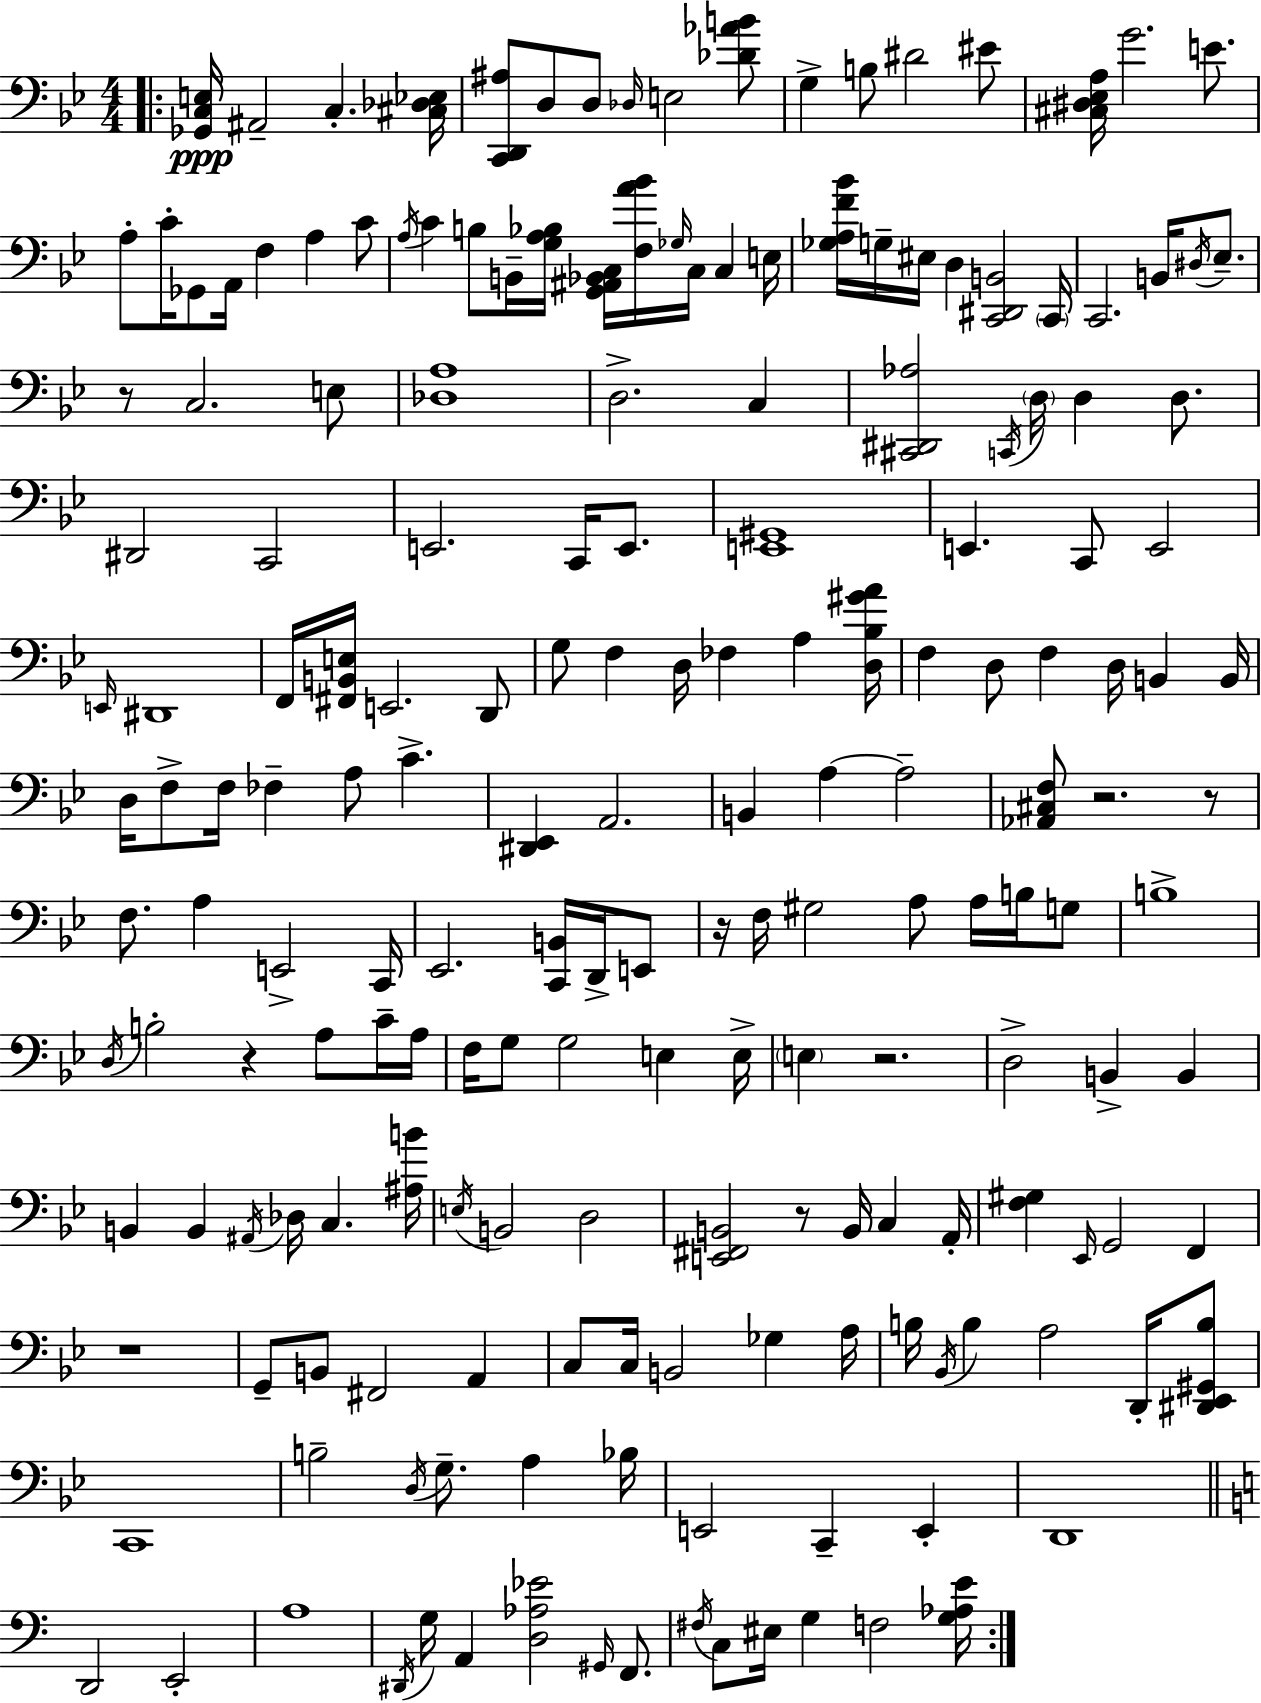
{
  \clef bass
  \numericTimeSignature
  \time 4/4
  \key g \minor
  \repeat volta 2 { \bar ".|:" <ges, c e>16\ppp ais,2-- c4.-. <cis des ees>16 | <c, d, ais>8 d8 d8 \grace { des16 } e2 <des' aes' b'>8 | g4-> b8 dis'2 eis'8 | <cis dis ees a>16 g'2. e'8. | \break a8-. c'16-. ges,8 a,16 f4 a4 c'8 | \acciaccatura { a16 } c'4 b8 b,16-- <g a bes>16 <g, ais, bes, c>16 <f a' bes'>16 \grace { ges16 } c16 c4 e16 | <ges a f' bes'>16 g16-- eis16 d4 <c, dis, b,>2 \parenthesize c,16 | c,2. b,16 \acciaccatura { dis16 } ees8.-- | \break r8 c2. e8 | <des a>1 | d2.-> c4 | <cis, dis, aes>2 \acciaccatura { c,16 } \parenthesize d16 d4 d8. | \break dis,2 c,2 | e,2. c,16 e,8. | <e, gis,>1 | e,4. c,8 e,2 | \break \grace { e,16 } dis,1 | f,16 <fis, b, e>16 e,2. d,8 | g8 f4 d16 fes4 a4 <d bes gis' a'>16 | f4 d8 f4 d16 b,4 b,16 | \break d16 f8-> f16 fes4-- a8 c'4.-> | <dis, ees,>4 a,2. | b,4 a4~ a2-- | <aes, cis f>8 r2. r8 | \break f8. a4 e,2-> c,16 | ees,2. <c, b,>16 d,16-> e,8 | r16 f16 gis2 a8 a16 b16 g8 | b1-> | \break \acciaccatura { d16 } b2-. r4 a8 c'16-- a16 | f16 g8 g2 e4 e16-> | \parenthesize e4 r2. | d2-> b,4-> b,4 | \break b,4 b,4 \acciaccatura { ais,16 } des16 c4. <ais b'>16 | \acciaccatura { e16 } b,2 d2 | <e, fis, b,>2 r8 b,16 c4 a,16-. | <f gis>4 \grace { ees,16 } g,2 f,4 | \break r1 | g,8-- b,8 fis,2 a,4 | c8 c16 b,2 ges4 a16 | b16 \acciaccatura { bes,16 } b4 a2 d,16-. <dis, ees, gis, b>8 | \break c,1 | b2-- \acciaccatura { d16 } g8.-- a4 bes16 | e,2 c,4-- e,4-. | d,1 | \break \bar "||" \break \key c \major d,2 e,2-. | a1 | \acciaccatura { dis,16 } g16 a,4 <d aes ees'>2 \grace { gis,16 } f,8. | \acciaccatura { fis16 } c8 eis16 g4 f2 <g aes e'>16 | \break }
}